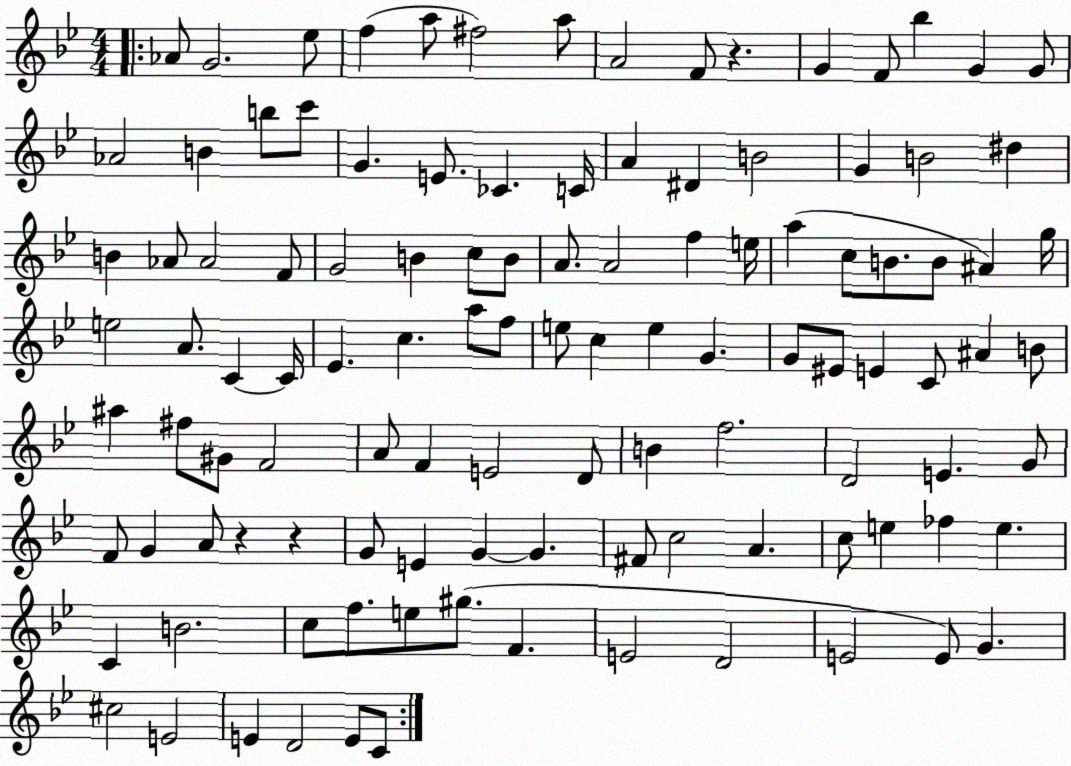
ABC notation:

X:1
T:
M:4/4
L:1/8
K:Bb
|: _A G6 e | (f2 a ^f4) a | A4 F z3 | G2 F b2 G2 G |
_A4 =B2 =b c' | G3 =E3/2 _C3 =C/2 | A2 ^D2 =B4 | G2 =B4 ^d2 |
=B2 _A _A4 F | G4 =B2 c =B | A3/2 A4 f2 =e/2 | (a2 c =B3/2 =B ^A2) g/2 |
=e4 A3/2 C2- C/2 | E3 c3 a f | =e c2 =e2 G3 | G ^E =E2 C ^A2 =B |
^a2 ^f ^G =F4 | A F2 =E4 D | =B2 f6 | D4 =E3 G |
F G2 A z2 z2 | G =E2 G2- G3 | ^F c4 A3 | c =e2 _f2 =e3 |
C2 =B6 | c f3/2 =e (^g3/2 F3 | =E4 D4 | =E4 =E) G3 |
^c4 =E4 | =E2 D4 =E C :|